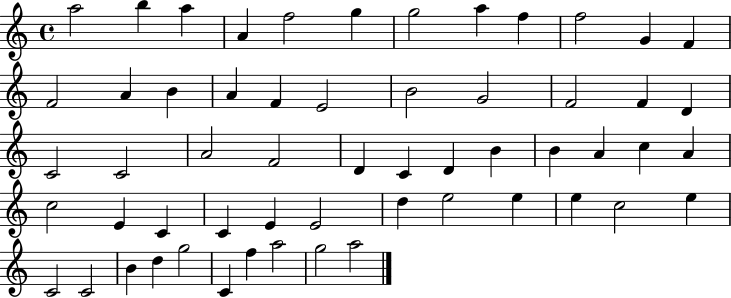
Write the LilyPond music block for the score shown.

{
  \clef treble
  \time 4/4
  \defaultTimeSignature
  \key c \major
  a''2 b''4 a''4 | a'4 f''2 g''4 | g''2 a''4 f''4 | f''2 g'4 f'4 | \break f'2 a'4 b'4 | a'4 f'4 e'2 | b'2 g'2 | f'2 f'4 d'4 | \break c'2 c'2 | a'2 f'2 | d'4 c'4 d'4 b'4 | b'4 a'4 c''4 a'4 | \break c''2 e'4 c'4 | c'4 e'4 e'2 | d''4 e''2 e''4 | e''4 c''2 e''4 | \break c'2 c'2 | b'4 d''4 g''2 | c'4 f''4 a''2 | g''2 a''2 | \break \bar "|."
}